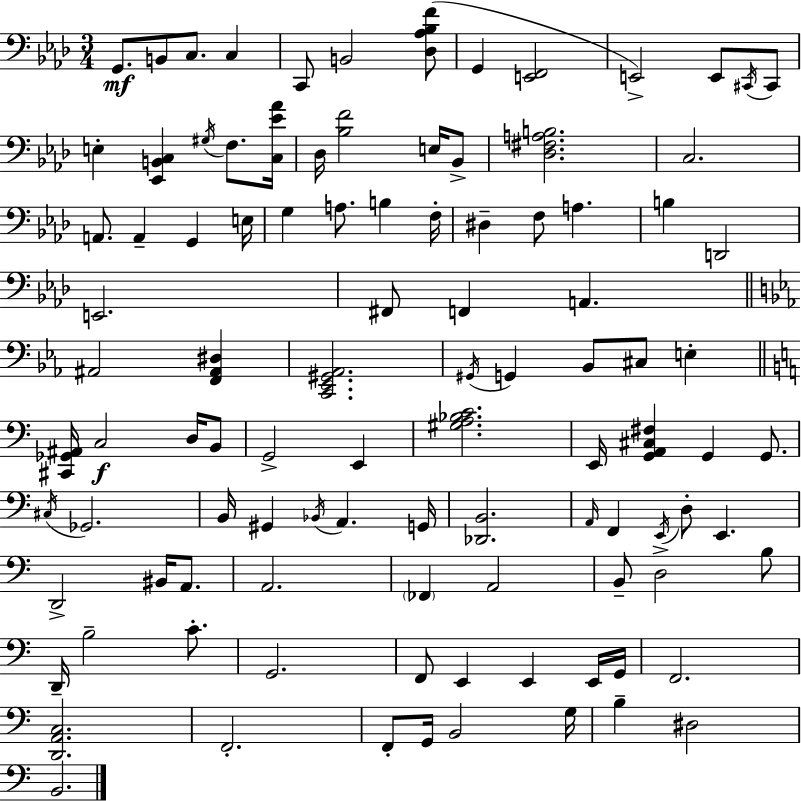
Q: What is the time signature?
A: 3/4